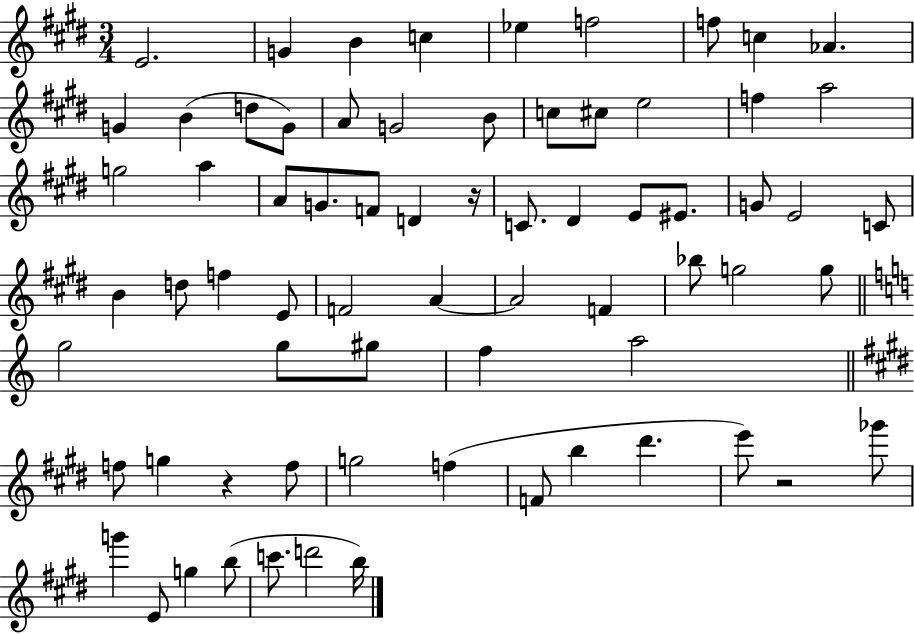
E4/h. G4/q B4/q C5/q Eb5/q F5/h F5/e C5/q Ab4/q. G4/q B4/q D5/e G4/e A4/e G4/h B4/e C5/e C#5/e E5/h F5/q A5/h G5/h A5/q A4/e G4/e. F4/e D4/q R/s C4/e. D#4/q E4/e E#4/e. G4/e E4/h C4/e B4/q D5/e F5/q E4/e F4/h A4/q A4/h F4/q Bb5/e G5/h G5/e G5/h G5/e G#5/e F5/q A5/h F5/e G5/q R/q F5/e G5/h F5/q F4/e B5/q D#6/q. E6/e R/h Gb6/e G6/q E4/e G5/q B5/e C6/e. D6/h B5/s